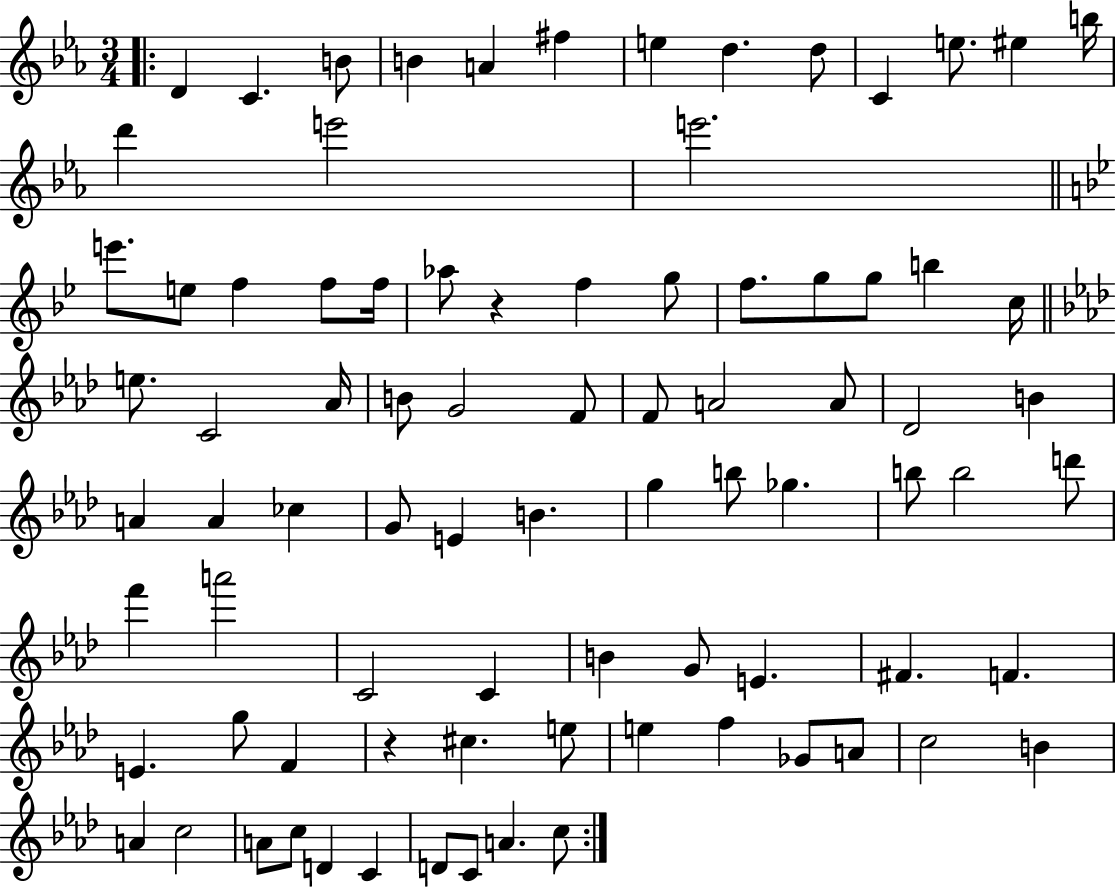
X:1
T:
M:3/4
L:1/8
K:Eb
|: D2 C3 =B | =B2 =A2 ^f2 | =e2 d3 d | C2 =e3/2 ^e2 =b/2 |
d'2 =e'4 | =e'6 ||
K:Bb
=e'3/2 =e f2 f f/2 | _a z2 f2 g | f3/2 g g =b2 c/2 ||
K:Fm
=e3/2 C4 A/2 | =B G4 F | F =A4 =A | D4 =B2 |
=A2 =A2 _c2 | G =E2 =B3 | g2 =b _g3 | =b =b4 =d' |
f'2 =a'4 | C4 C2 | =B2 G =E3 | ^F3 =F3 |
=E3 g F2 | z2 ^c3 =e | =e2 f2 _G =A | c4 =B2 |
=A2 c4 | =A c =D2 C2 | =D C =A3 c :|